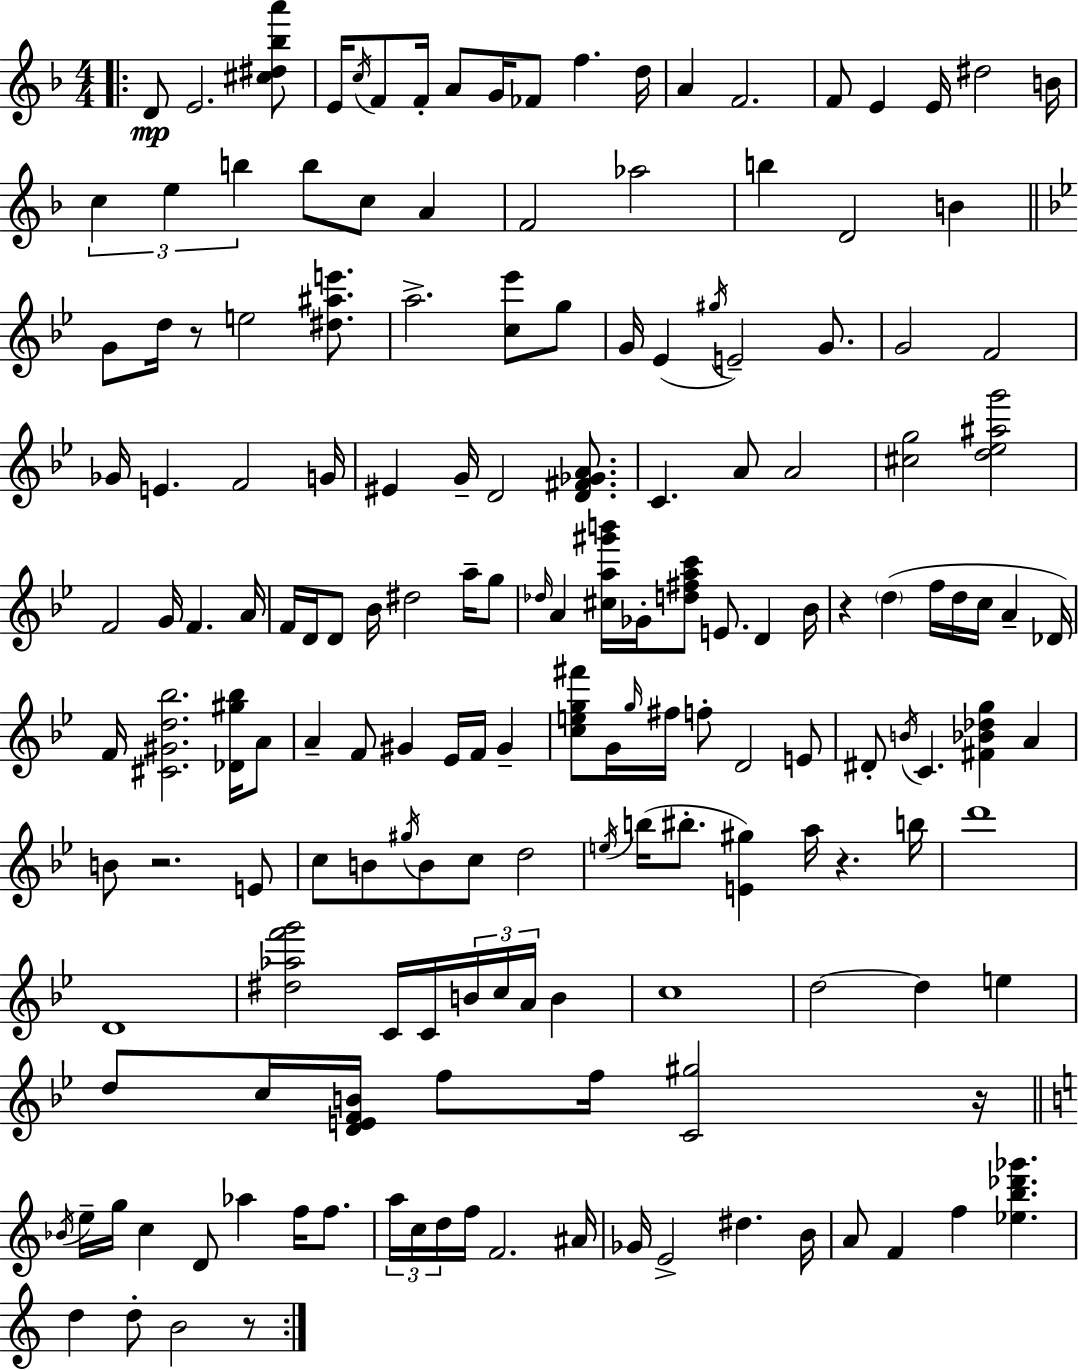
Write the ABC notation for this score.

X:1
T:
M:4/4
L:1/8
K:Dm
|: !mp!D E6 [^c^dba'] | E/2 {/c/2} F .F/2 A G/2 _F =f3 d/2 | A2 F6 | F E2 E/2 ^d4 =B/2 |
(3c2 e2 =b2 =b c A2 | F4 _a4 | =b2 D4 =B2 ||
K:Bb
G d/2 z =e4 [^d^a=e']3/2 | !accent!a6 [ce'] g | G/2 (E2 {/^g/2} !tenuto!=E4) =G3/2 | G4 F4 |
_G/2 =E3 F4 =G/2 | ^E2 !tenuto!G/2 D4 [D^F_GA]3/2 | C3 A A4 | [^cg]4 [de^ag']4 |
F4 G/2 F3 A/2 | F/2 D/2 D B/2 ^d4 !tenuto!a/2 g | {_d/2} A2 [^ca^g'=b']/2 ._G/2 [=d^fa=c'] =E3/2 =D2 _B/2 | z2 (d2 f/2 d/2 c/2 !tenuto!A2 _D/2) |
F/2 [^C^Gdb]6 [_D^gb]/2 A | !tenuto!A2 F ^G2 E/2 F/2 !tenuto!^G2 | [c=eg^f'] G/2 {g/2} ^f/2 .=f D4 =E | .^D {/=B/2} C3 [^F_B_dg]2 A2 |
=B z6 =E | c =B {/^g/2} =B c d4 | {/=e/2} (=b/2 .^b3/2 [=E^g]2) a/2 z3 =b/2 | d'8 |
D8 | [^d_af'g']4 C/2 C/2 (3=B/2 c/2 =A/2 =B2 | c8 | d4- d2 =e2 |
d c/2 [D=EF=B]/2 f f/2 [C^g]4 z/2 ||
K:C
{/_B/2} !tenuto!e/2 g/2 c2 D _a2 f/2 f3/2 | (3a/2 c/2 d/2 f/2 F6 ^A/2 | _G/2 !accent!E4 ^d3 B/2 | A F2 f2 [_eb_d'_g']3 |
d2 .d B4 z :|